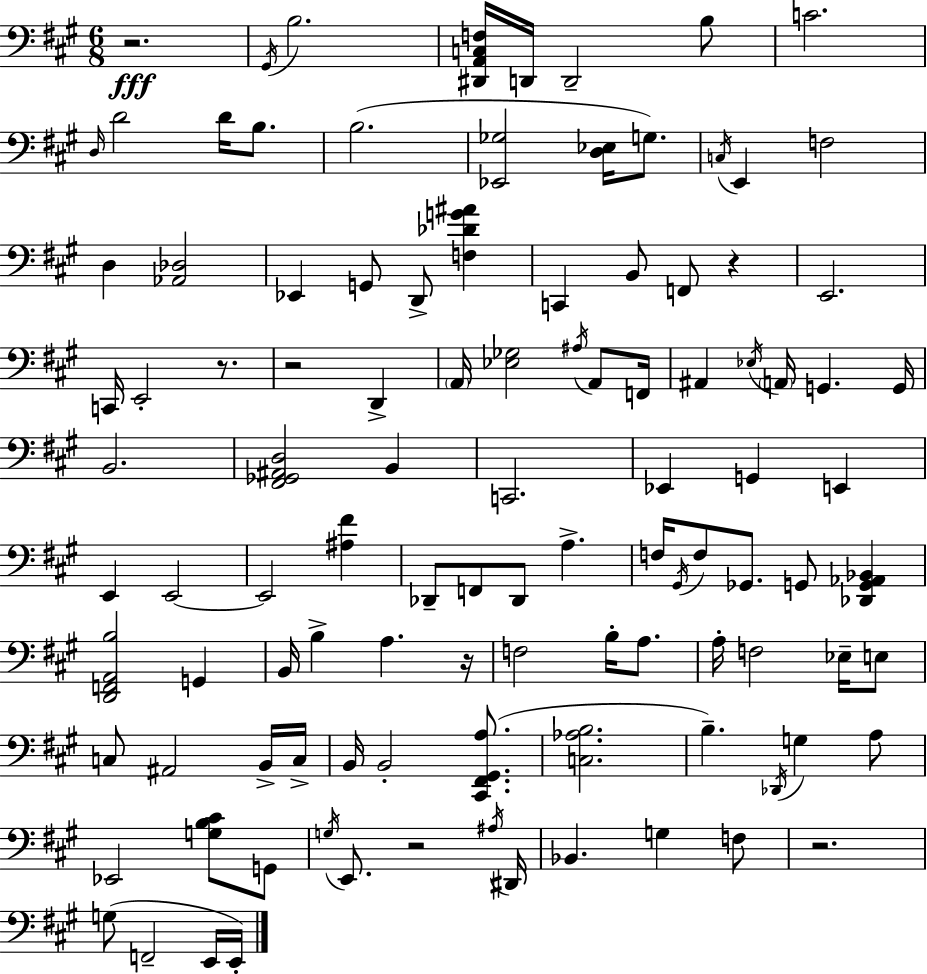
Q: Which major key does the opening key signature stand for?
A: A major